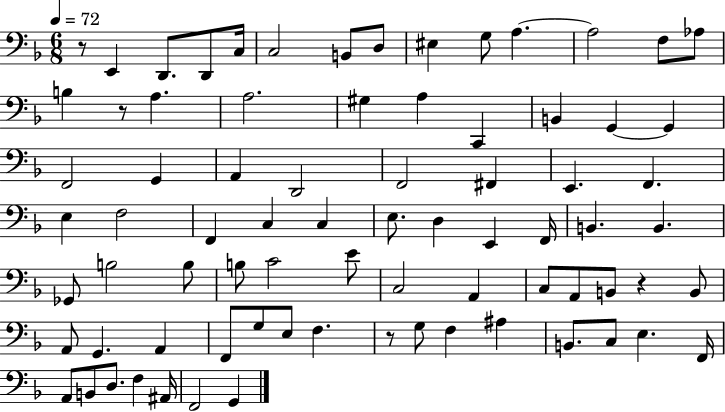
{
  \clef bass
  \numericTimeSignature
  \time 6/8
  \key f \major
  \tempo 4 = 72
  r8 e,4 d,8. d,8 c16 | c2 b,8 d8 | eis4 g8 a4.~ | a2 f8 aes8 | \break b4 r8 a4. | a2. | gis4 a4 c,4 | b,4 g,4~ g,4 | \break f,2 g,4 | a,4 d,2 | f,2 fis,4 | e,4. f,4. | \break e4 f2 | f,4 c4 c4 | e8. d4 e,4 f,16 | b,4. b,4. | \break ges,8 b2 b8 | b8 c'2 e'8 | c2 a,4 | c8 a,8 b,8 r4 b,8 | \break a,8 g,4. a,4 | f,8 g8 e8 f4. | r8 g8 f4 ais4 | b,8. c8 e4. f,16 | \break a,8 b,8 d8. f4 ais,16 | f,2 g,4 | \bar "|."
}